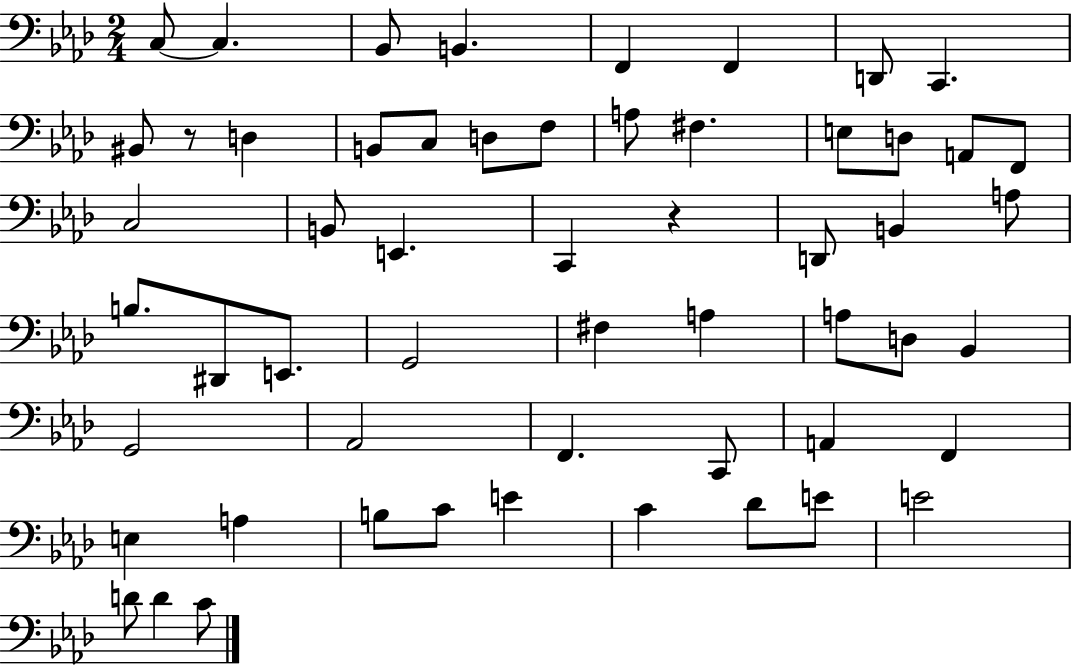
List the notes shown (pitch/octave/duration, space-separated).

C3/e C3/q. Bb2/e B2/q. F2/q F2/q D2/e C2/q. B#2/e R/e D3/q B2/e C3/e D3/e F3/e A3/e F#3/q. E3/e D3/e A2/e F2/e C3/h B2/e E2/q. C2/q R/q D2/e B2/q A3/e B3/e. D#2/e E2/e. G2/h F#3/q A3/q A3/e D3/e Bb2/q G2/h Ab2/h F2/q. C2/e A2/q F2/q E3/q A3/q B3/e C4/e E4/q C4/q Db4/e E4/e E4/h D4/e D4/q C4/e